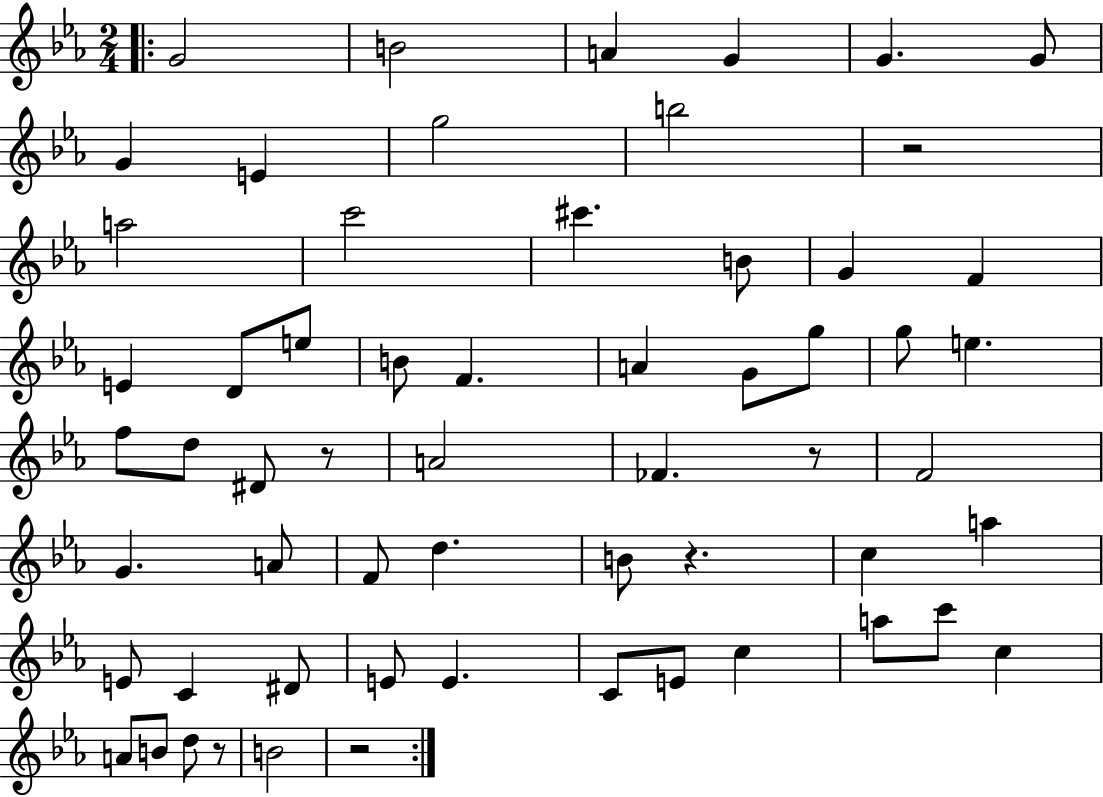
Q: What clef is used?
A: treble